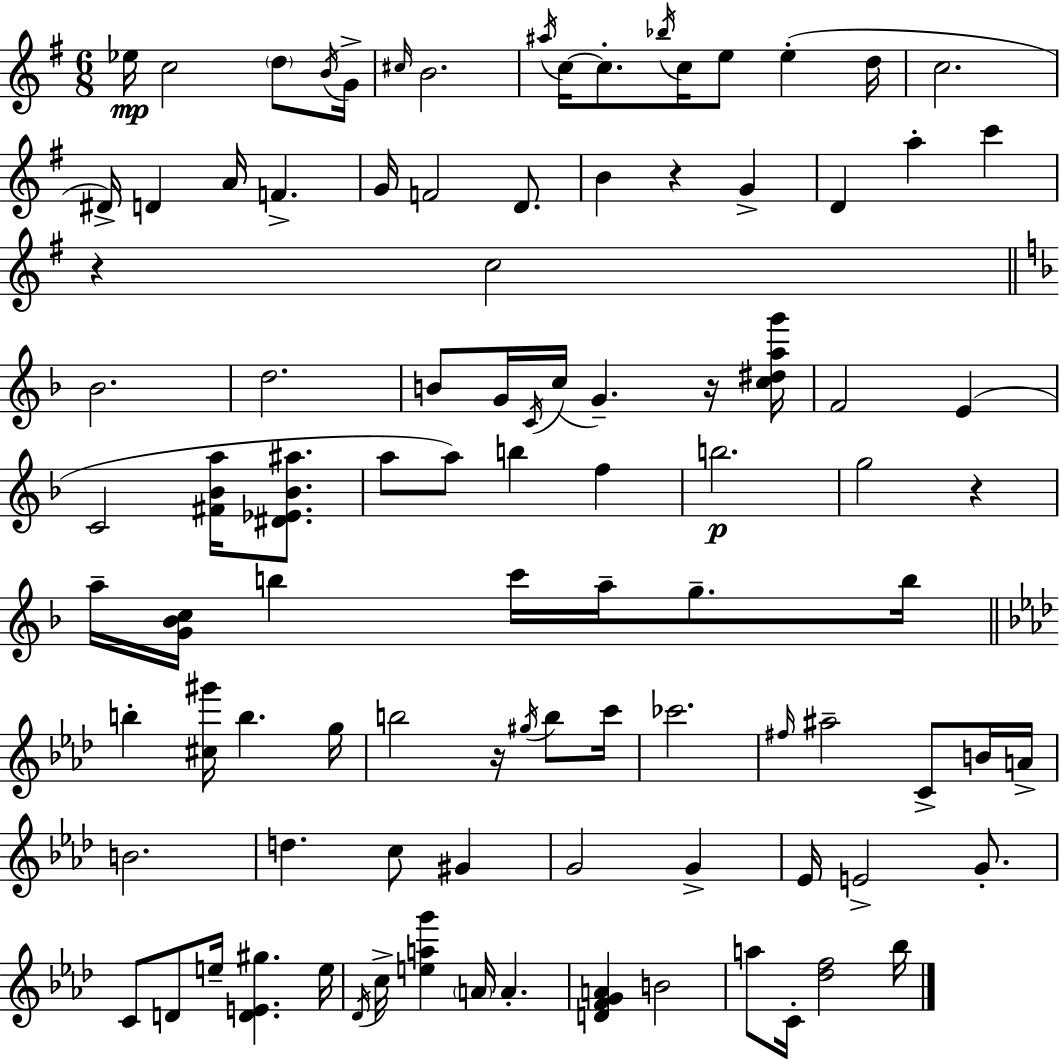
{
  \clef treble
  \numericTimeSignature
  \time 6/8
  \key e \minor
  ees''16\mp c''2 \parenthesize d''8 \acciaccatura { b'16 } g'16-> | \grace { cis''16 } b'2. | \acciaccatura { ais''16 } c''16~ c''8.-. \acciaccatura { bes''16 } c''16 e''8 e''4-.( d''16 | c''2. | \break dis'16->) d'4 a'16 f'4.-> | g'16 f'2 d'8. | b'4 r4 g'4-> | d'4 a''4-. c'''4 | \break r4 c''2 | \bar "||" \break \key f \major bes'2. | d''2. | b'8 g'16 \acciaccatura { c'16 }( c''16 g'4.--) r16 <c'' dis'' a'' g'''>16 | f'2 e'4( | \break c'2 <fis' bes' a''>16 <dis' ees' bes' ais''>8. | a''8 a''8) b''4 f''4 | b''2.\p | g''2 r4 | \break a''16-- <g' bes' c''>16 b''4 c'''16 a''16-- g''8.-- b''16 | \bar "||" \break \key aes \major b''4-. <cis'' gis'''>16 b''4. g''16 | b''2 r16 \acciaccatura { gis''16 } b''8 c'''16 | ces'''2. | \grace { fis''16 } ais''2-- c'8-> b'16 a'16-> | \break b'2. | d''4. c''8 gis'4 | g'2 g'4-> | ees'16 e'2-> g'8.-. | \break c'8 d'8 e''16-- <d' e' gis''>4. e''16 | \acciaccatura { des'16 } c''16-> <e'' a'' g'''>4 \parenthesize a'16 a'4.-. | <d' f' g' a'>4 b'2 | a''8 c'16-. <des'' f''>2 bes''16 | \break \bar "|."
}